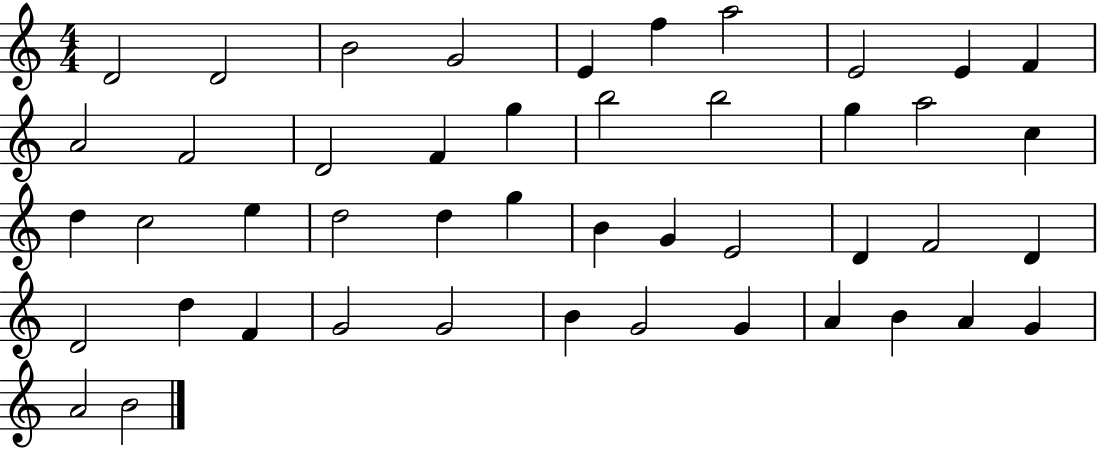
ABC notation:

X:1
T:
M:4/4
L:1/8
K:C
D4 D4 | B4 G4 | E2 f2 a4 | E4 E2 F2 |
A4 F4 | D4 F2 g2 | b4 b4 | g2 a4 c2 |
d2 c4 e2 | d4 d2 g2 | B2 G2 E4 | D2 F4 D2 |
D4 d2 F2 | G4 G4 | B2 G4 G2 | A2 B2 A2 G2 |
A4 B4 |]